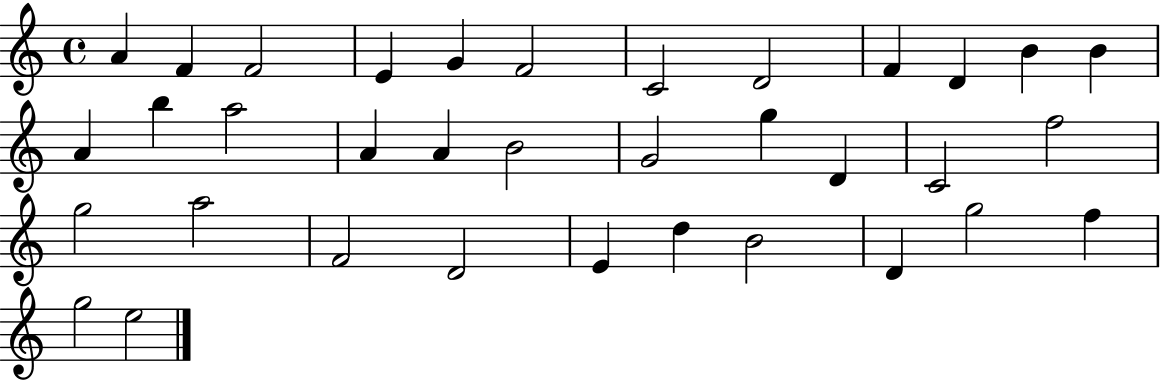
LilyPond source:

{
  \clef treble
  \time 4/4
  \defaultTimeSignature
  \key c \major
  a'4 f'4 f'2 | e'4 g'4 f'2 | c'2 d'2 | f'4 d'4 b'4 b'4 | \break a'4 b''4 a''2 | a'4 a'4 b'2 | g'2 g''4 d'4 | c'2 f''2 | \break g''2 a''2 | f'2 d'2 | e'4 d''4 b'2 | d'4 g''2 f''4 | \break g''2 e''2 | \bar "|."
}